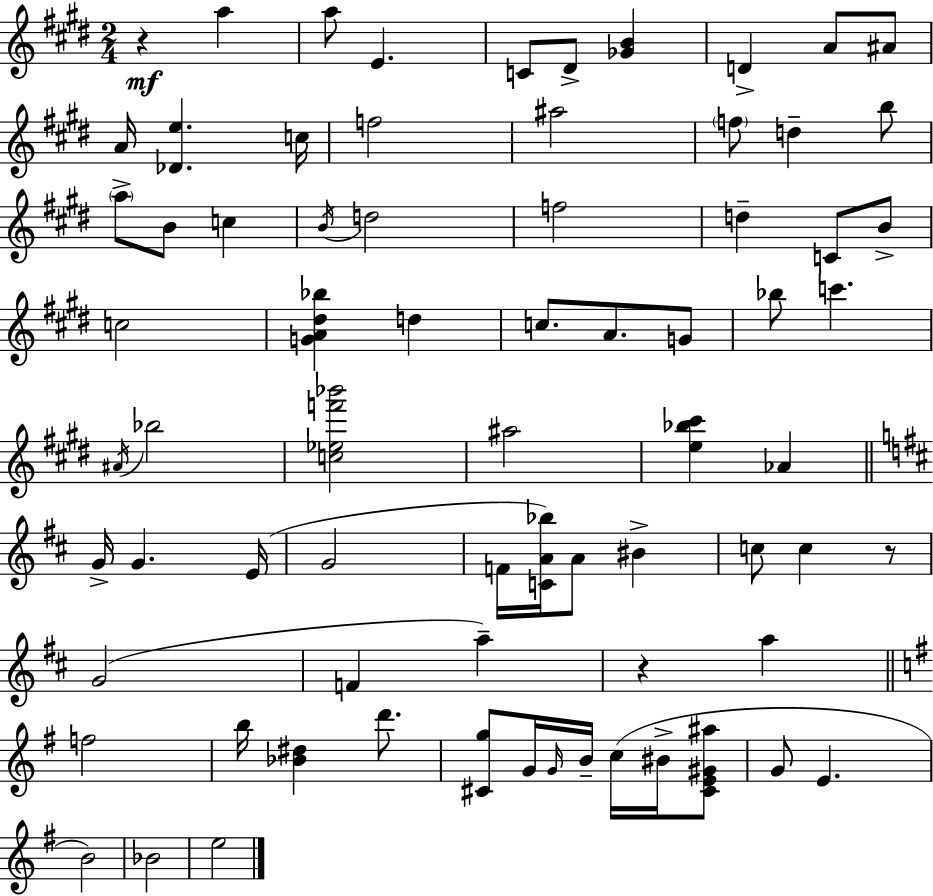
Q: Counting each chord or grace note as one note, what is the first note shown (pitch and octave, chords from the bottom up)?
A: A5